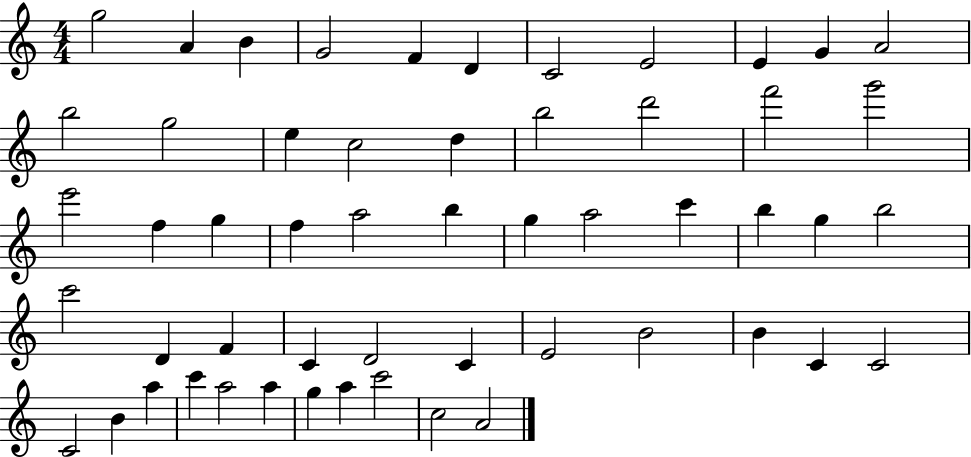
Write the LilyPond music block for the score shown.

{
  \clef treble
  \numericTimeSignature
  \time 4/4
  \key c \major
  g''2 a'4 b'4 | g'2 f'4 d'4 | c'2 e'2 | e'4 g'4 a'2 | \break b''2 g''2 | e''4 c''2 d''4 | b''2 d'''2 | f'''2 g'''2 | \break e'''2 f''4 g''4 | f''4 a''2 b''4 | g''4 a''2 c'''4 | b''4 g''4 b''2 | \break c'''2 d'4 f'4 | c'4 d'2 c'4 | e'2 b'2 | b'4 c'4 c'2 | \break c'2 b'4 a''4 | c'''4 a''2 a''4 | g''4 a''4 c'''2 | c''2 a'2 | \break \bar "|."
}